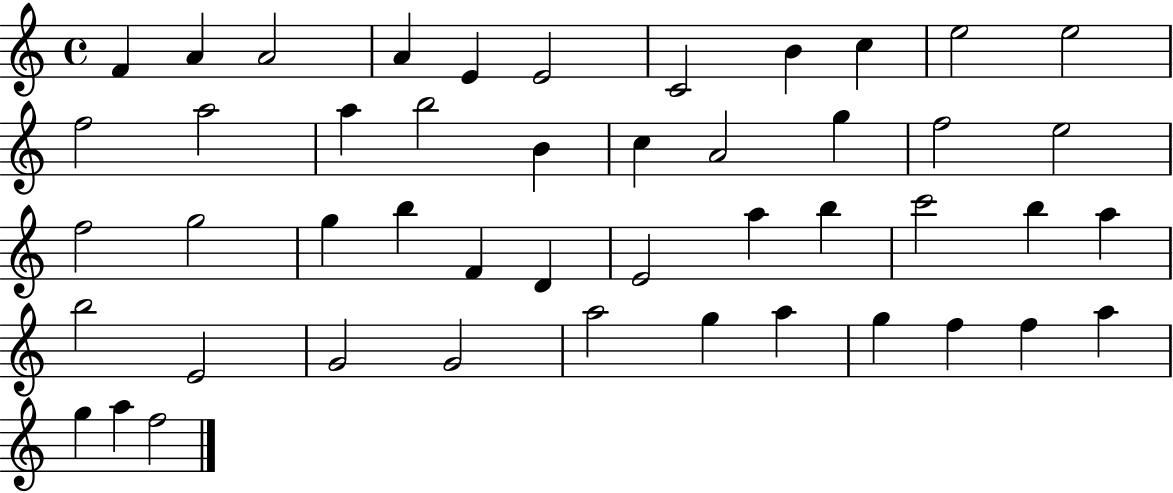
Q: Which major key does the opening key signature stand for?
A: C major